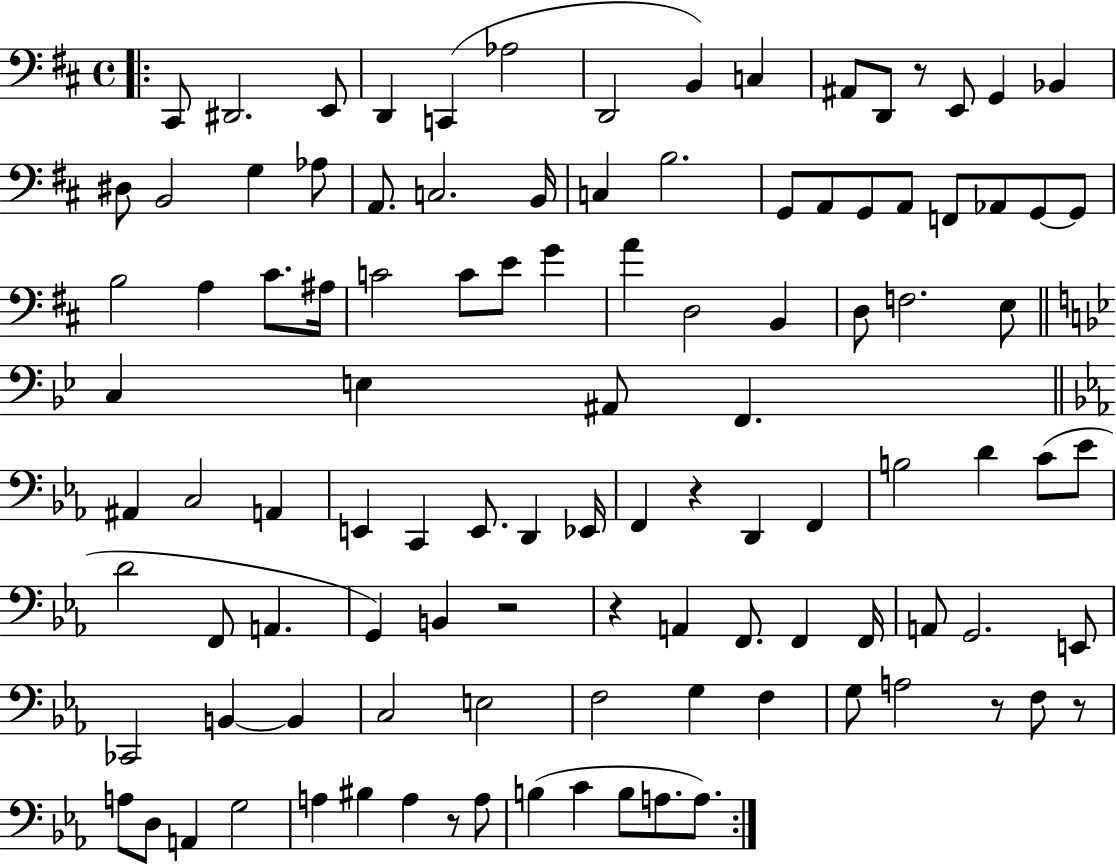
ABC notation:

X:1
T:
M:C
L:1/8
K:D clef=bass
|: C,, ^D,,6 E,, | D,,2 (=C,,2 _A,4 | D,,4 B,,2) =C,2 | ^A,, D,, z E,, G,,2 _B,,2 |
^D, B,,4 G,2 _A, | A,,3/2 =C,6 B,,/2 | =C,2 B,6 | G,, A,, G,, A,, =F,, _A,, G,,- G,, |
B,4 A,2 C3/2 ^A,/2 | =C4 =C E G2 | A2 D,4 B,,2 | D, =F,6 E, ||
K:Gm clef=bass
C,2 =E,2 ^A,, F,,3 ||
K:Eb clef=bass
^A,,2 C,4 =A,,2 | =E,,2 C,,2 =E,,3/2 D,,2 _E,,/2 | F,,2 z2 D,,2 F,,2 | =B,4 D2 (C E |
D4 F,, =A,,3 | G,,2) =B,,2 z4 | z2 =A,,2 F,,3/2 F,,2 F,,/2 | =A,, G,,6 =E,, |
_C,,4 =B,,2- =B,,2 | C,4 =E,4 | F,4 G,2 F,2 | G, =A,4 z F, z |
=A, D, =A,,2 G,4 | =A,2 ^B,2 =A,2 z =A, | (=B,2 C2 =B, =A,3/2 =A,3/2) :|